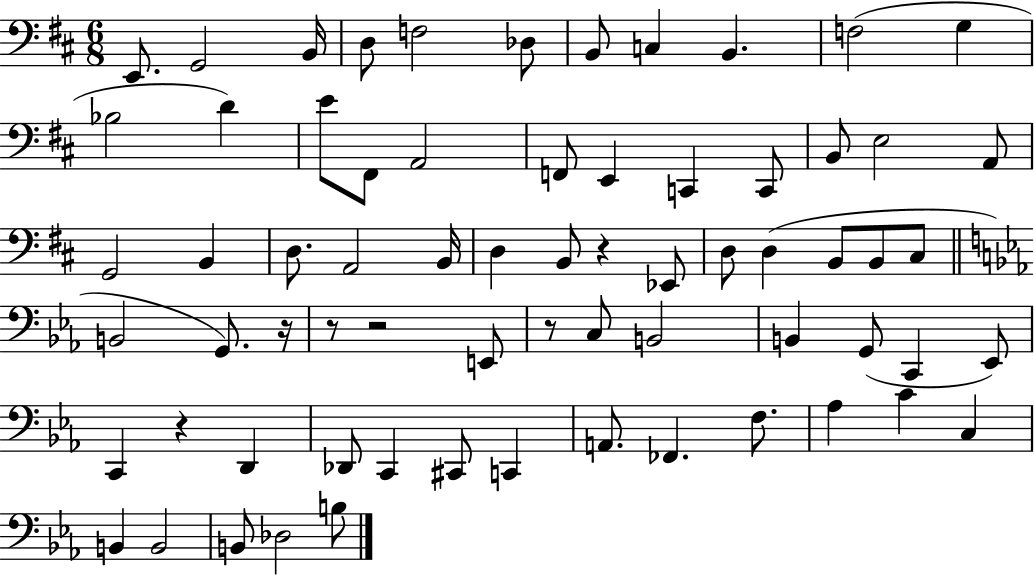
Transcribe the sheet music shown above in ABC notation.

X:1
T:
M:6/8
L:1/8
K:D clef=bass
E,,3/2 G,,4 B,,/2 | D, =F,4 _D, | B,, =C,2 B,,3 | (=F,4 G,2 |
_B,4 D2) | E F,, A,,4 | =F,, E,,2 =C,,2 =C,, | B,, E,4 A,, |
G,,4 B,,2 | D,3/2 A,,4 B,,/2 | D,2 B,, z2 _E,, | D, (D,2 B,, B,, C, ||
K:Eb clef=bass
=B,,4 G,,3/2) z/2 | z z4 =E,, | z C, =B,,4 | =B,,2 (G,, C,,2 E,,) |
C,,2 z2 D,,2 | _D,, C,,2 ^C,, =C,,2 | =A,,3/2 _F,,3 =F,3/2 | A,2 C2 C,2 |
=B,,2 =B,,4 | =B,, _D,4 =B, |]